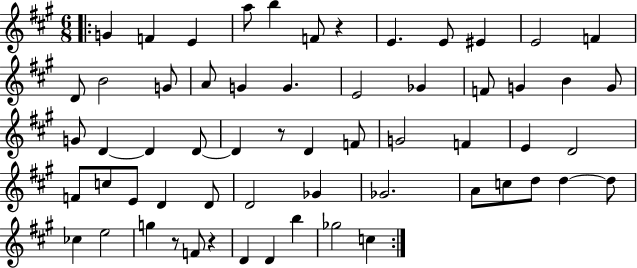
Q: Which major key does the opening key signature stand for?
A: A major